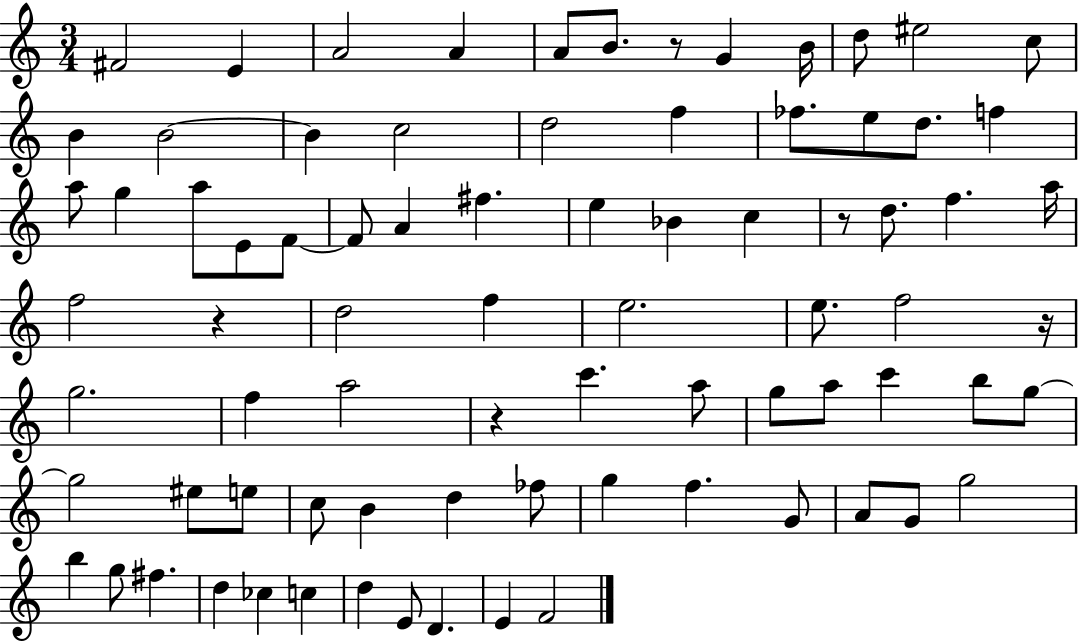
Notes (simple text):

F#4/h E4/q A4/h A4/q A4/e B4/e. R/e G4/q B4/s D5/e E#5/h C5/e B4/q B4/h B4/q C5/h D5/h F5/q Fb5/e. E5/e D5/e. F5/q A5/e G5/q A5/e E4/e F4/e F4/e A4/q F#5/q. E5/q Bb4/q C5/q R/e D5/e. F5/q. A5/s F5/h R/q D5/h F5/q E5/h. E5/e. F5/h R/s G5/h. F5/q A5/h R/q C6/q. A5/e G5/e A5/e C6/q B5/e G5/e G5/h E#5/e E5/e C5/e B4/q D5/q Fb5/e G5/q F5/q. G4/e A4/e G4/e G5/h B5/q G5/e F#5/q. D5/q Cb5/q C5/q D5/q E4/e D4/q. E4/q F4/h